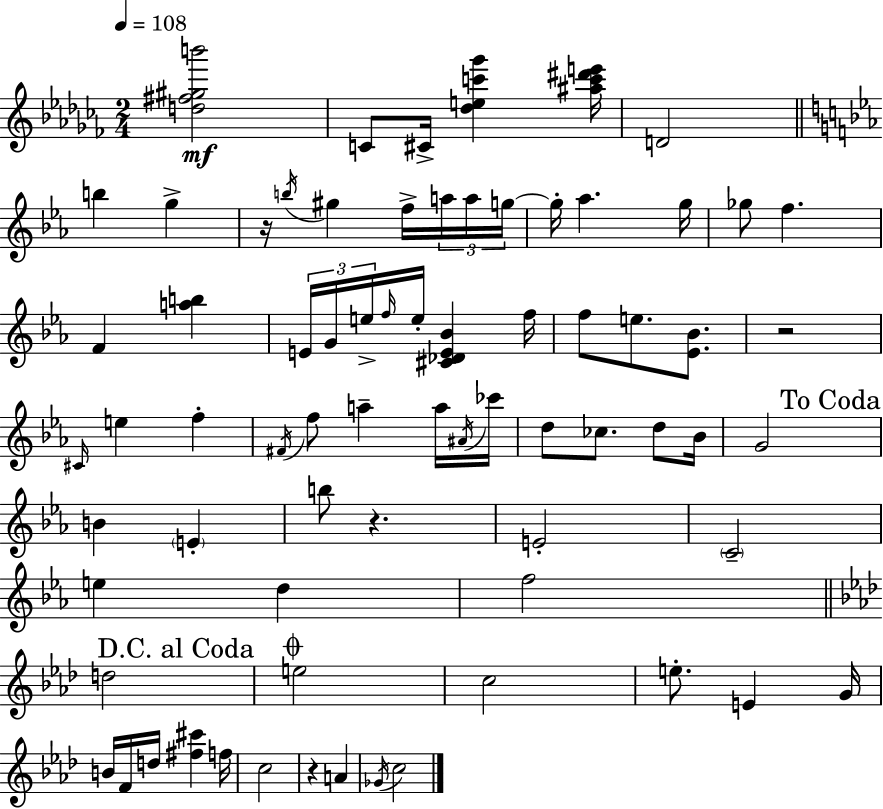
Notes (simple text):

[D5,F#5,G#5,B6]/h C4/e C#4/s [Db5,E5,C6,Gb6]/q [A#5,C6,D#6,E6]/s D4/h B5/q G5/q R/s {B5/s} G#5/q F5/s 3(A5/s A5/s G5/s) G5/s Ab5/q. G5/s Gb5/e F5/q. F4/q [A5,B5]/q 3(E4/s G4/s E5/s) {F5/s} E5/s [C#4,Db4,E4,Bb4]/q F5/s F5/e E5/e. [Eb4,Bb4]/e. R/h {C#4/s} E5/q F5/q {F#4/s} F5/e A5/q A5/s {A#4/s} Cb6/s D5/e Cb5/e. D5/e Bb4/s G4/h B4/q E4/q B5/e R/q. E4/h C4/h E5/q D5/q F5/h D5/h E5/h C5/h E5/e. E4/q G4/s B4/s F4/s D5/s [F#5,C#6]/q F5/s C5/h R/q A4/q {Gb4/s} C5/h